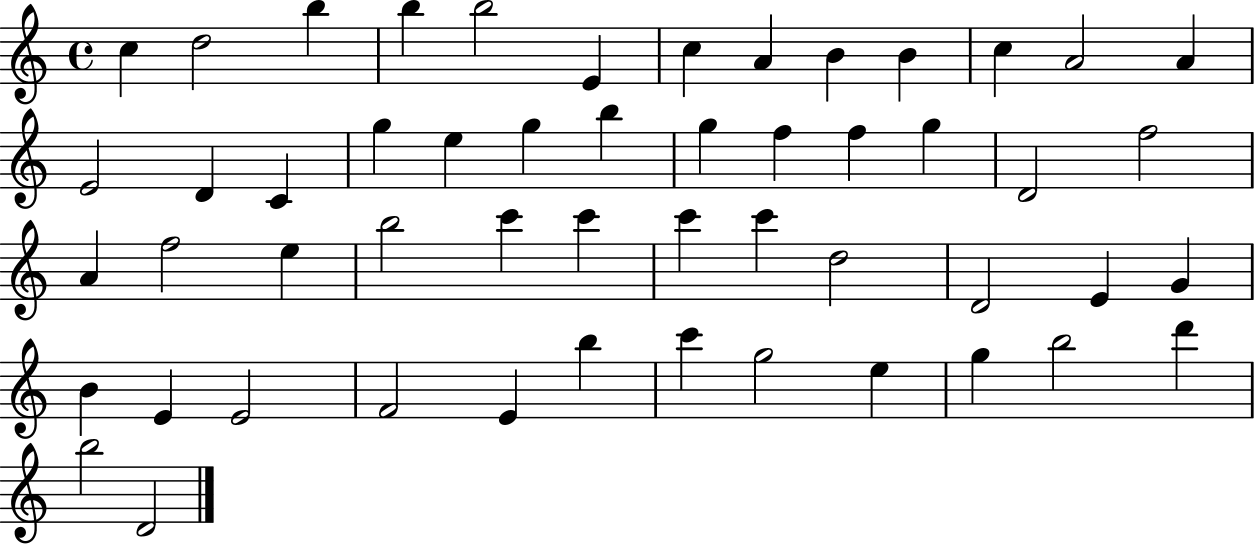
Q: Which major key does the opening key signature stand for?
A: C major